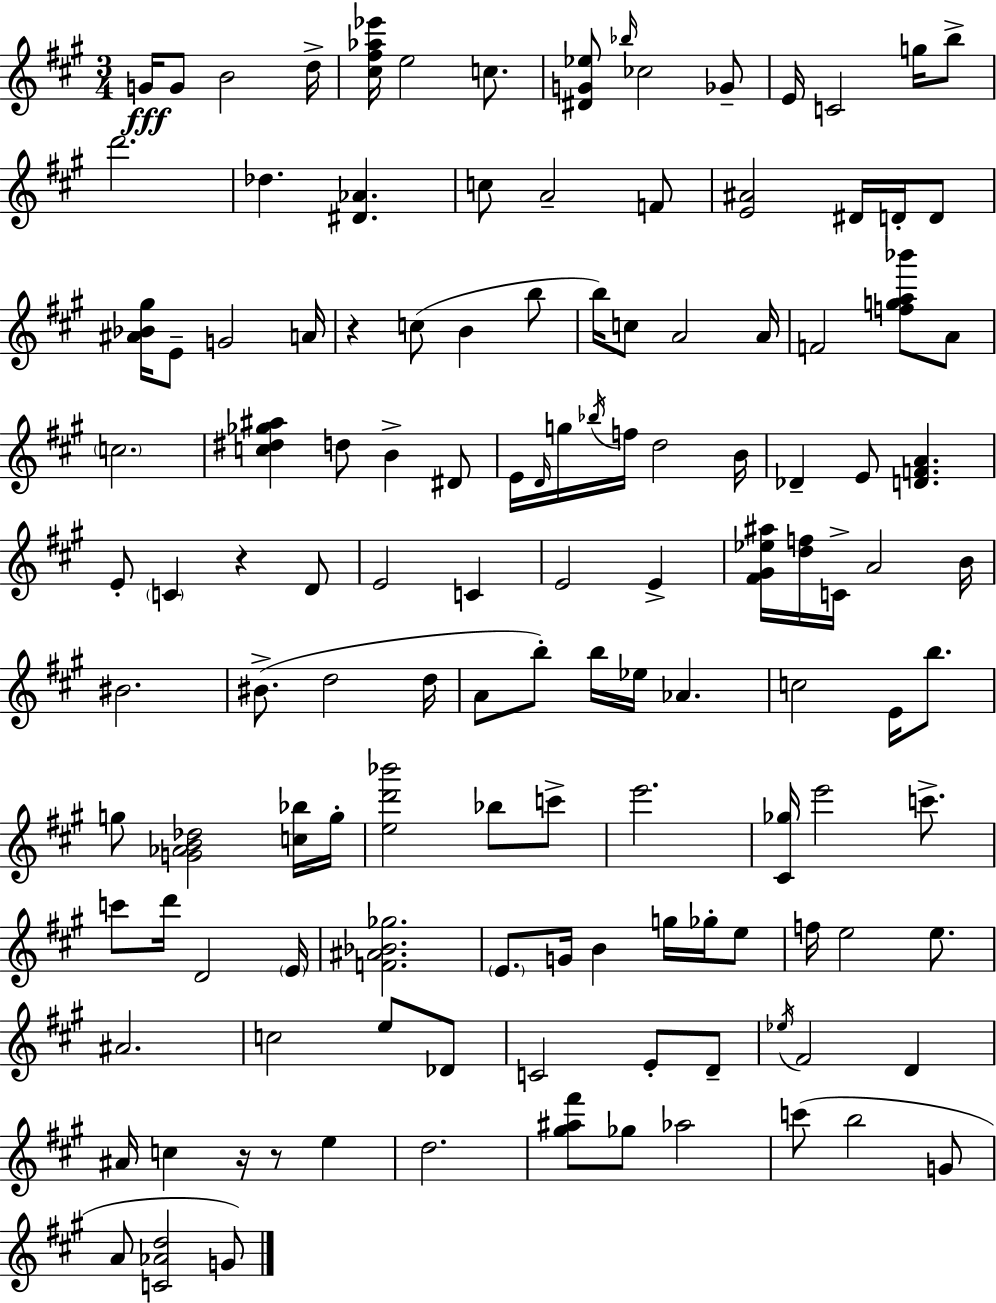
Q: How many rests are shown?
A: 4